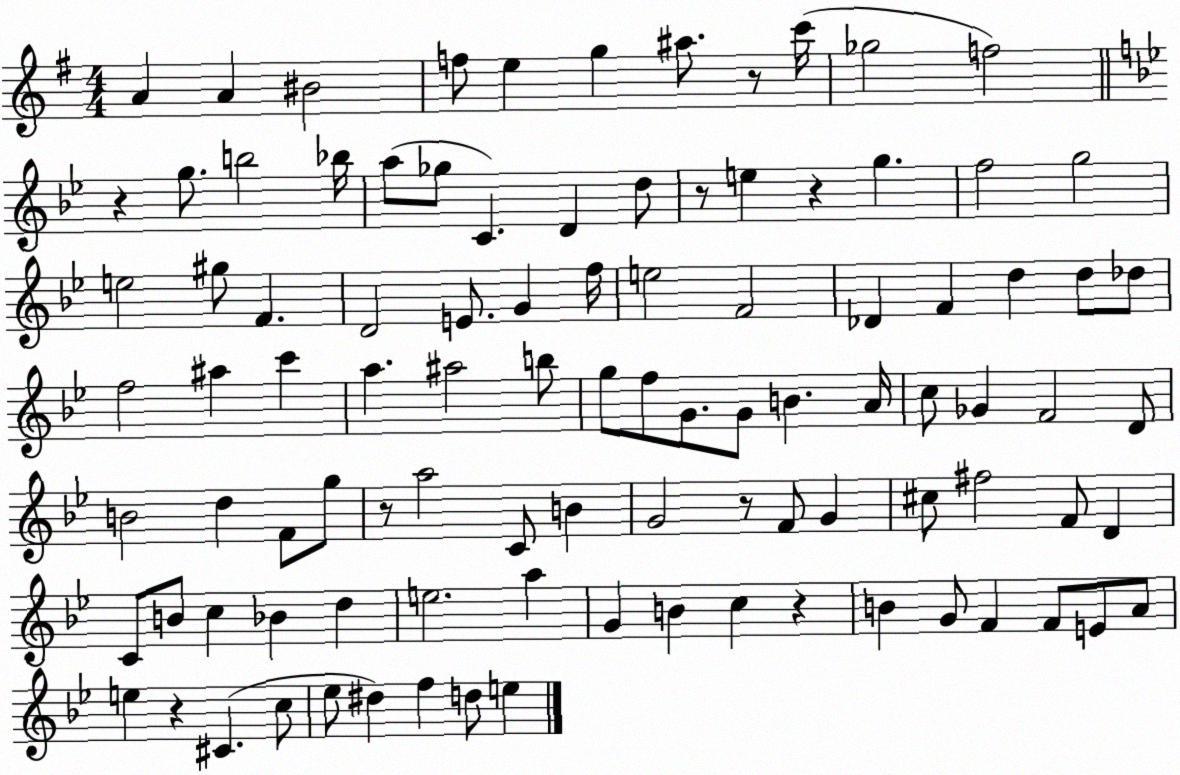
X:1
T:
M:4/4
L:1/8
K:G
A2 A2 ^B4 | =f e2 g2 ^a3/2 z (c'/2 | _g4 =f4) ||
K:Bb
z2 g3/2 =b4 _b/2 | (a _g C3) D2 d | z =e2 z2 g3 | f4 g4 |
=e4 ^g F3 | D4 =E3/2 G2 f/2 | =e4 F4 | _D2 F2 =d2 =d _d |
f4 ^a2 c'2 | a3 ^a4 =b | g f G3/2 G =B3 A/2 | c _G2 F4 D |
=B4 d2 F g | z a4 C =B2 | G4 z F G2 | ^c ^f4 =F D2 |
C =B c2 _B2 d2 | =e6 a2 | G2 =B2 c2 z2 | =B2 G F2 F =E A |
=e2 z2 (^C3 =c | e ^d2) f2 =d =e2 |]